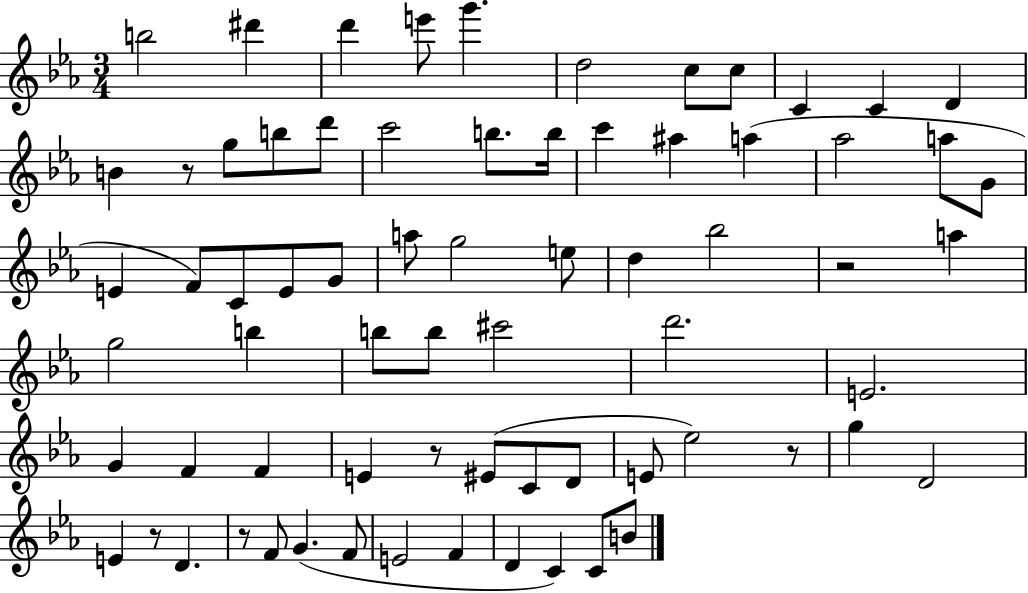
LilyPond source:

{
  \clef treble
  \numericTimeSignature
  \time 3/4
  \key ees \major
  b''2 dis'''4 | d'''4 e'''8 g'''4. | d''2 c''8 c''8 | c'4 c'4 d'4 | \break b'4 r8 g''8 b''8 d'''8 | c'''2 b''8. b''16 | c'''4 ais''4 a''4( | aes''2 a''8 g'8 | \break e'4 f'8) c'8 e'8 g'8 | a''8 g''2 e''8 | d''4 bes''2 | r2 a''4 | \break g''2 b''4 | b''8 b''8 cis'''2 | d'''2. | e'2. | \break g'4 f'4 f'4 | e'4 r8 eis'8( c'8 d'8 | e'8 ees''2) r8 | g''4 d'2 | \break e'4 r8 d'4. | r8 f'8 g'4.( f'8 | e'2 f'4 | d'4 c'4) c'8 b'8 | \break \bar "|."
}